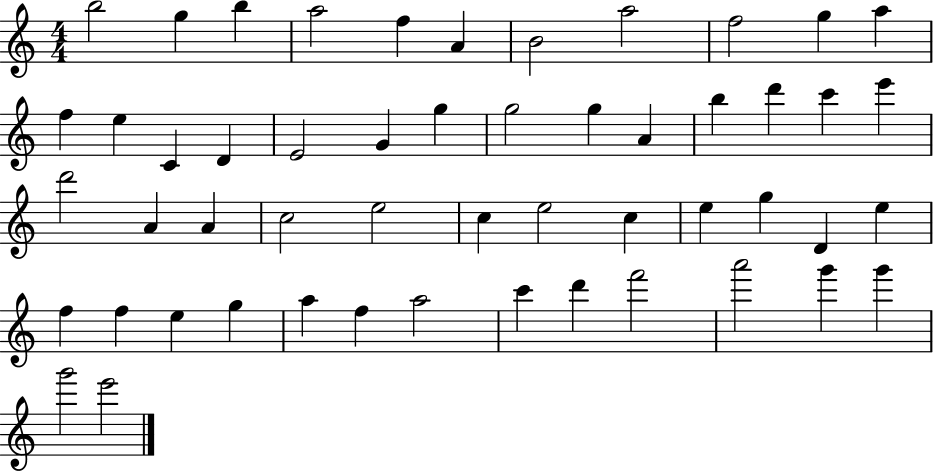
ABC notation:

X:1
T:
M:4/4
L:1/8
K:C
b4 g2 b2 | a4 f2 A2 | B4 a4 | f4 g2 a2 |
f2 e2 C2 D2 | E4 G2 g2 | g4 g2 A2 | b2 d'2 c'2 e'2 |
d'4 A2 A2 | c4 e4 | c2 e4 c2 | e2 g2 D2 e2 |
f2 f2 e2 g2 | a2 f2 a4 | c'2 d'2 f'4 | a'4 g'2 g'2 |
g'4 e'4 |]